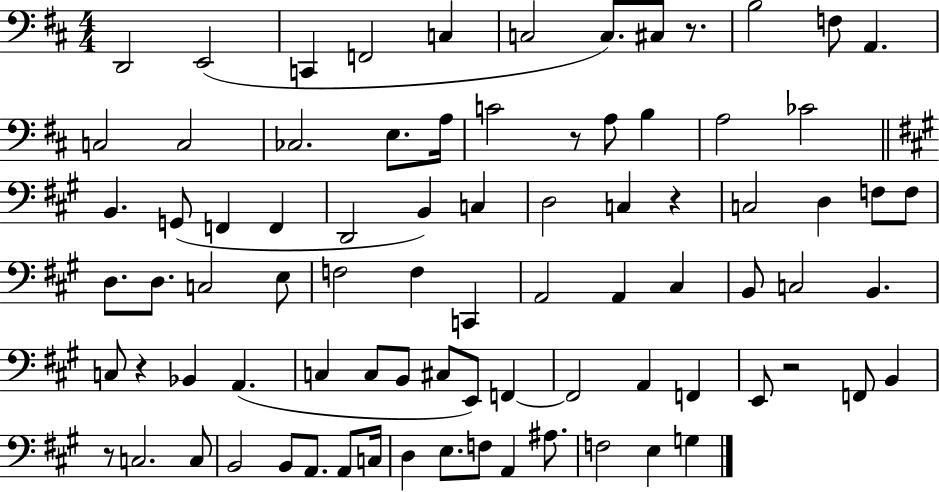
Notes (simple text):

D2/h E2/h C2/q F2/h C3/q C3/h C3/e. C#3/e R/e. B3/h F3/e A2/q. C3/h C3/h Cb3/h. E3/e. A3/s C4/h R/e A3/e B3/q A3/h Cb4/h B2/q. G2/e F2/q F2/q D2/h B2/q C3/q D3/h C3/q R/q C3/h D3/q F3/e F3/e D3/e. D3/e. C3/h E3/e F3/h F3/q C2/q A2/h A2/q C#3/q B2/e C3/h B2/q. C3/e R/q Bb2/q A2/q. C3/q C3/e B2/e C#3/e E2/e F2/q F2/h A2/q F2/q E2/e R/h F2/e B2/q R/e C3/h. C3/e B2/h B2/e A2/e. A2/e C3/s D3/q E3/e. F3/e A2/q A#3/e. F3/h E3/q G3/q